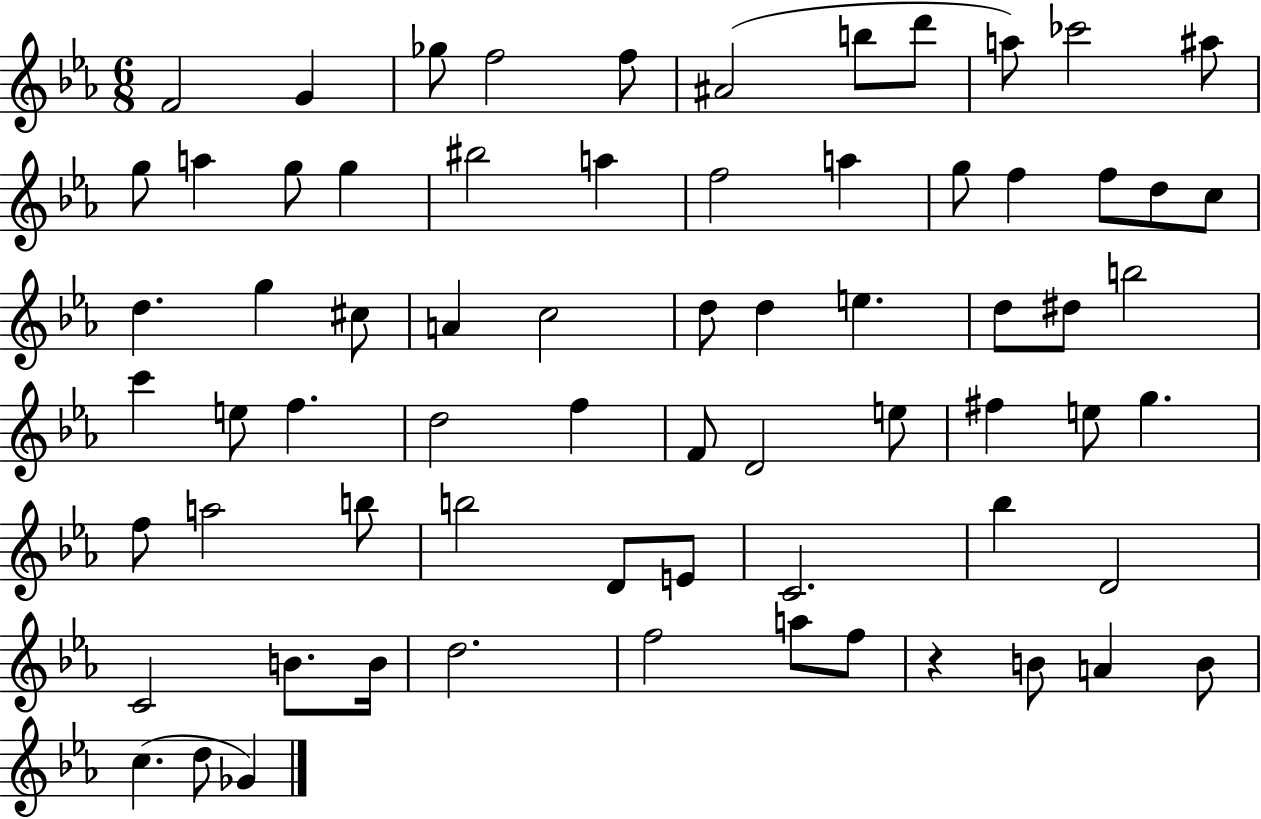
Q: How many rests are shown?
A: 1